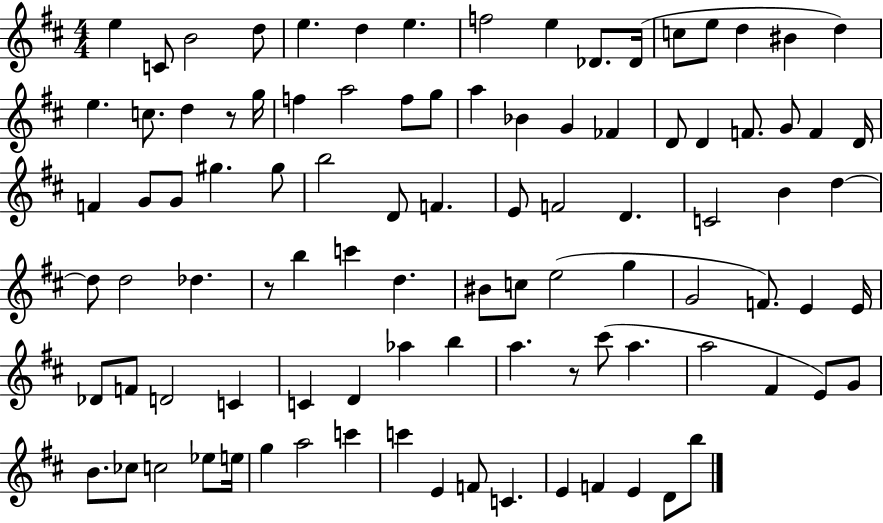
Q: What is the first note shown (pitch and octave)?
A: E5